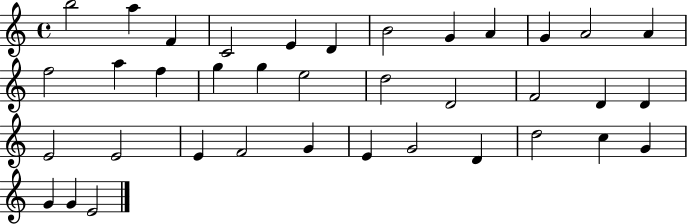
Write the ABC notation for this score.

X:1
T:
M:C
L:1/8
K:C
b4 a2 F2 | C4 E2 D2 | B4 G2 A2 | G2 A4 A2 |
f4 a2 f2 | g2 g2 e4 | d4 D4 | F4 D2 D2 |
E4 E4 | E2 F4 G2 | E2 G4 D2 | d4 c2 G2 |
G2 G2 E4 |]